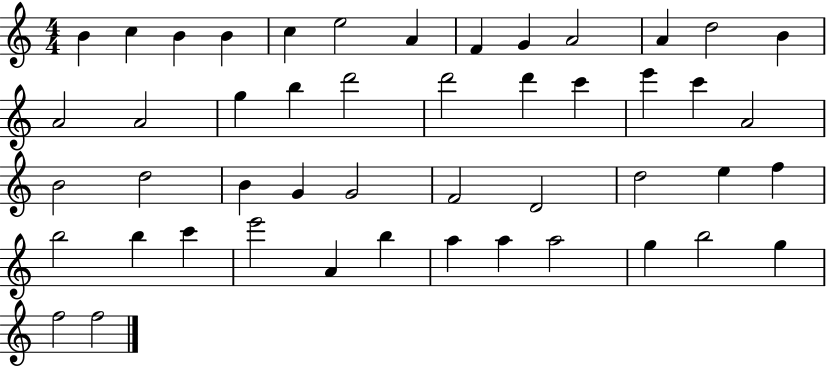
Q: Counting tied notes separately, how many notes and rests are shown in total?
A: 48